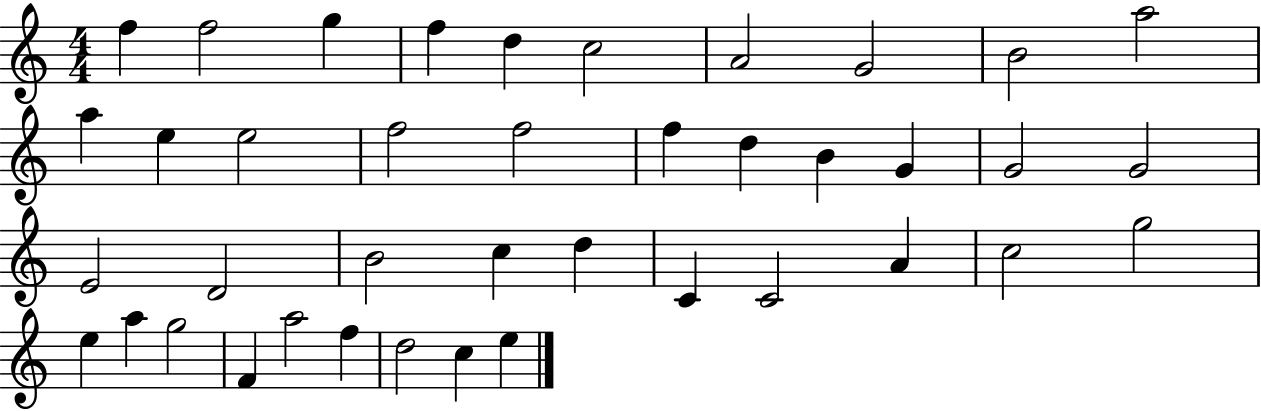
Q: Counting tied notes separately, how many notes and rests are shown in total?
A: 40